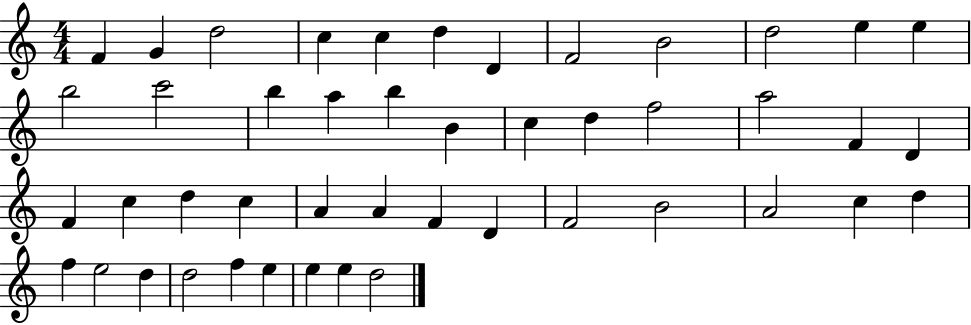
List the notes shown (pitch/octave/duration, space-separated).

F4/q G4/q D5/h C5/q C5/q D5/q D4/q F4/h B4/h D5/h E5/q E5/q B5/h C6/h B5/q A5/q B5/q B4/q C5/q D5/q F5/h A5/h F4/q D4/q F4/q C5/q D5/q C5/q A4/q A4/q F4/q D4/q F4/h B4/h A4/h C5/q D5/q F5/q E5/h D5/q D5/h F5/q E5/q E5/q E5/q D5/h